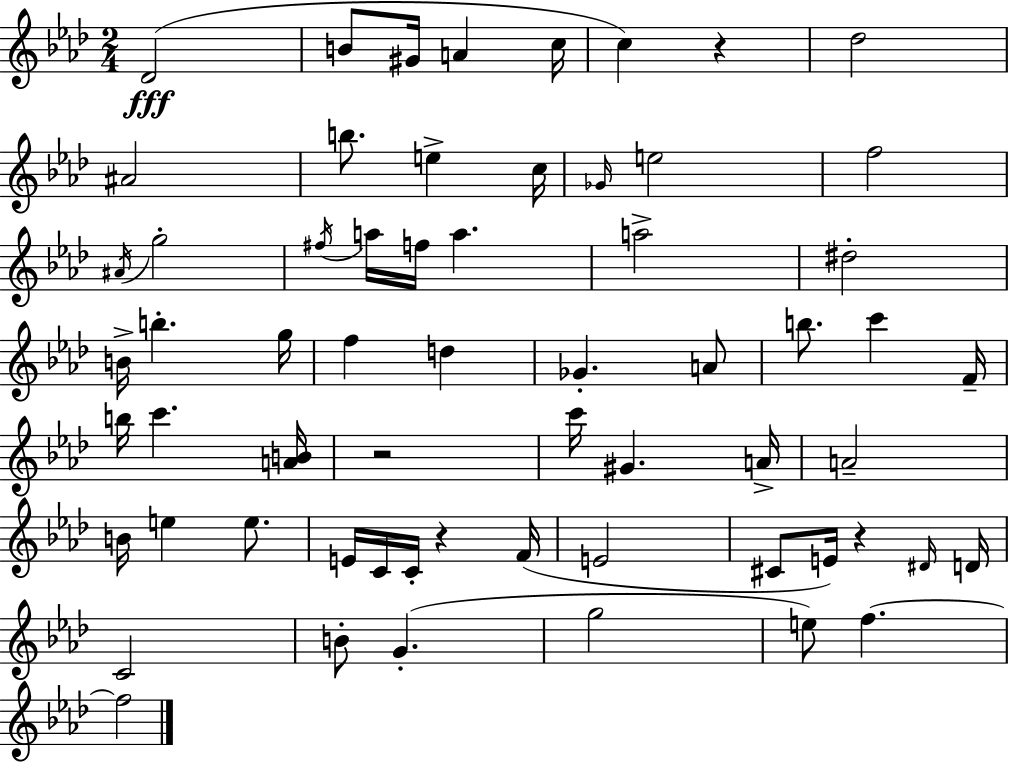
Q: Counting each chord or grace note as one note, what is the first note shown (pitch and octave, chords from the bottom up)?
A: Db4